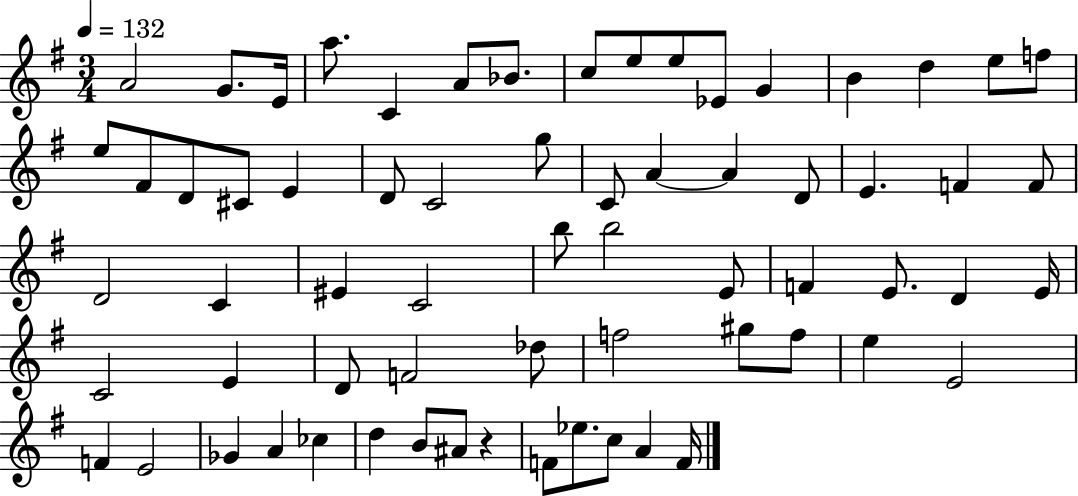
A4/h G4/e. E4/s A5/e. C4/q A4/e Bb4/e. C5/e E5/e E5/e Eb4/e G4/q B4/q D5/q E5/e F5/e E5/e F#4/e D4/e C#4/e E4/q D4/e C4/h G5/e C4/e A4/q A4/q D4/e E4/q. F4/q F4/e D4/h C4/q E#4/q C4/h B5/e B5/h E4/e F4/q E4/e. D4/q E4/s C4/h E4/q D4/e F4/h Db5/e F5/h G#5/e F5/e E5/q E4/h F4/q E4/h Gb4/q A4/q Cb5/q D5/q B4/e A#4/e R/q F4/e Eb5/e. C5/e A4/q F4/s